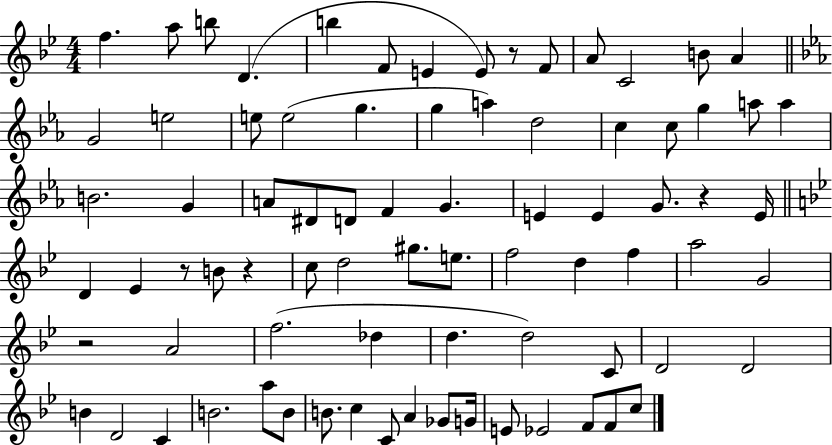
{
  \clef treble
  \numericTimeSignature
  \time 4/4
  \key bes \major
  f''4. a''8 b''8 d'4.( | b''4 f'8 e'4 e'8) r8 f'8 | a'8 c'2 b'8 a'4 | \bar "||" \break \key ees \major g'2 e''2 | e''8 e''2( g''4. | g''4 a''4) d''2 | c''4 c''8 g''4 a''8 a''4 | \break b'2. g'4 | a'8 dis'8 d'8 f'4 g'4. | e'4 e'4 g'8. r4 e'16 | \bar "||" \break \key bes \major d'4 ees'4 r8 b'8 r4 | c''8 d''2 gis''8. e''8. | f''2 d''4 f''4 | a''2 g'2 | \break r2 a'2 | f''2.( des''4 | d''4. d''2) c'8 | d'2 d'2 | \break b'4 d'2 c'4 | b'2. a''8 b'8 | b'8. c''4 c'8 a'4 ges'8 g'16 | e'8 ees'2 f'8 f'8 c''8 | \break \bar "|."
}